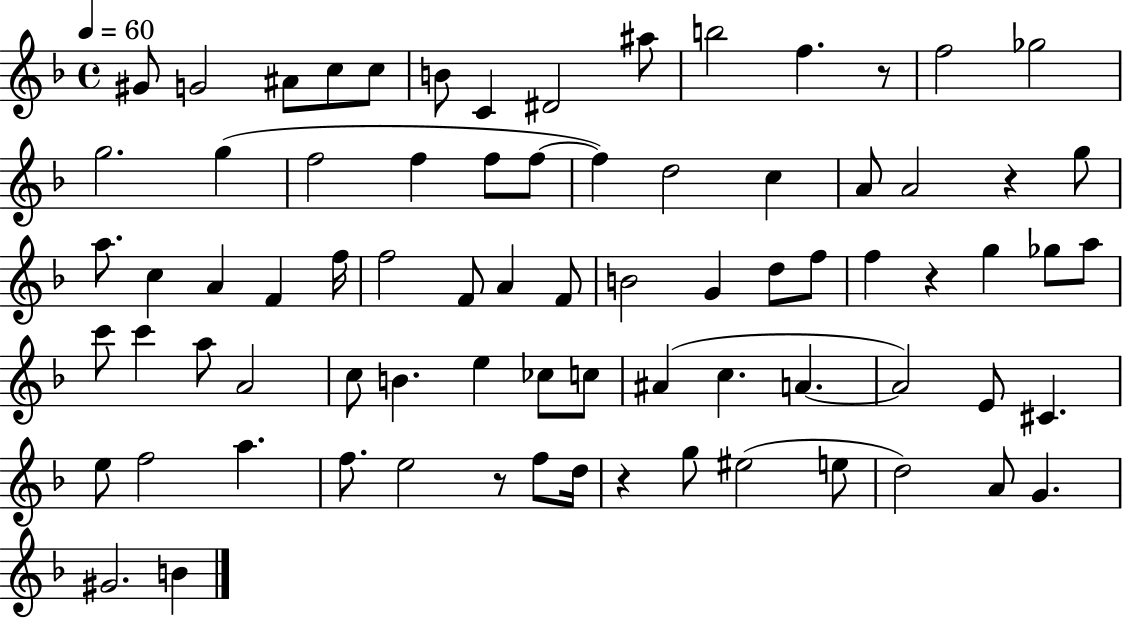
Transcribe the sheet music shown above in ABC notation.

X:1
T:
M:C
L:1/8
Q:1/4=60
K:F
^G =G4 ^A c c | =B C2 ^D4 ^a | =b4 f3 z | f4 _g4 |
g6 (g2 | f4 f2 f f- | f2) d4 c2 | A A4 z2 g |
a3/2 c2 A2 F2 f/2 | f4 F A2 F | =B4 G2 d f | f2 z2 g2 _g a |
c' c'2 a A4 | c =B3 e2 _c =c | (^A2 c3 =A3- | A4) E ^C3 |
e f4 a3 | f3/2 e4 z f d/2 | z2 g (^e4 =e | d4) A G3 |
^G6 =B2 |]